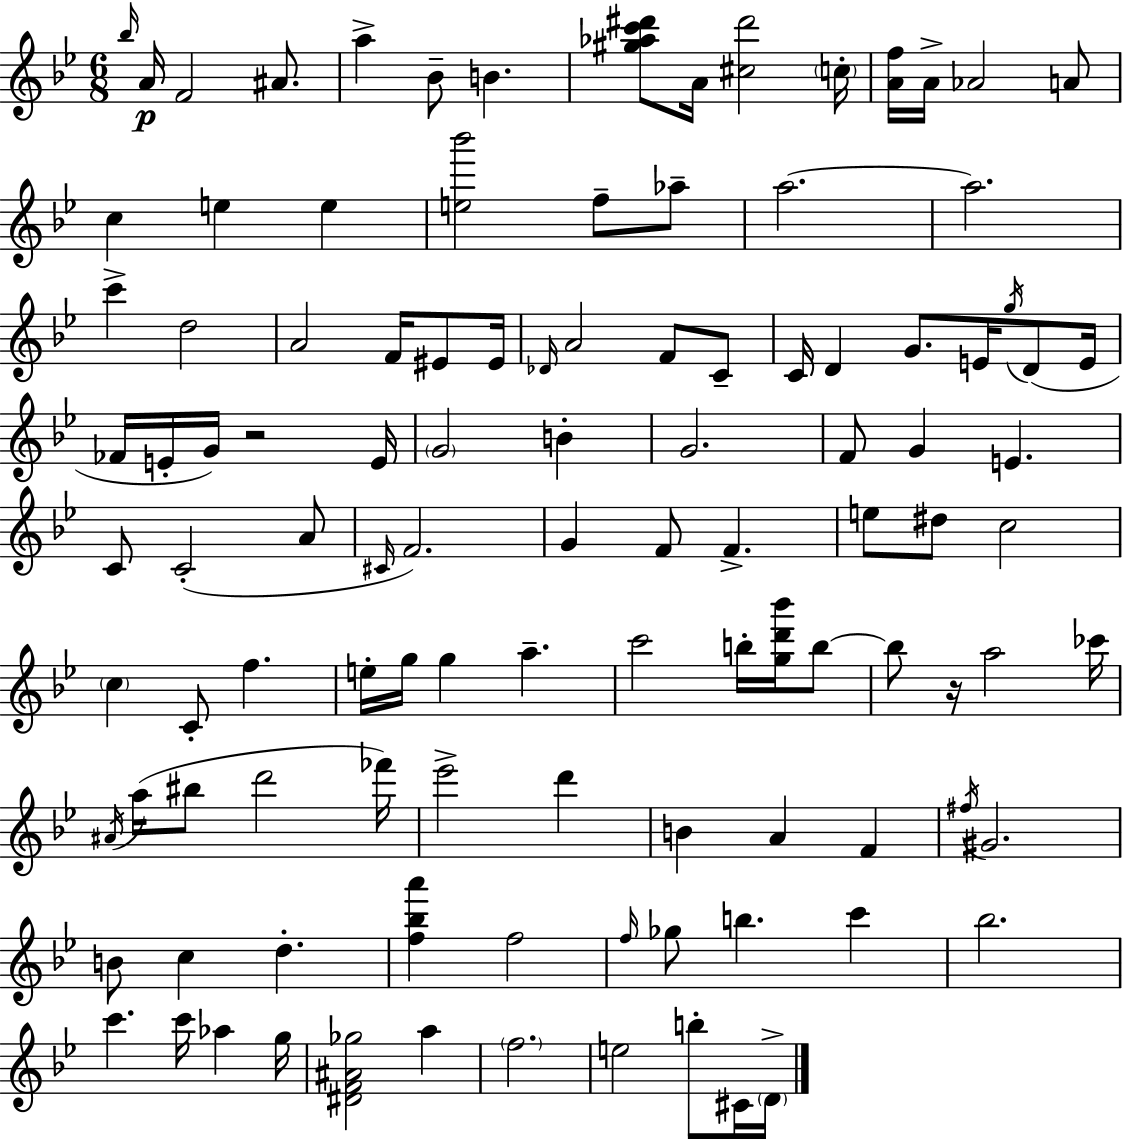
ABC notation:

X:1
T:
M:6/8
L:1/8
K:Bb
{b/2} !p!A/2 F4 ^A3/2 | !accent!a2 !tenuto!B =B3 | [^g_ac'^d'] =A/2 [^c^d']4 .=c/2 | [Af]/2 !accent!A/2 _A4 =A |
c2 =e2 =e2 | [=eb']4 !tenuto!f !tenuto!_a | a6- | a6 |
!accent!c'2 d4 | A4 F/2 ^E ^E/2 | {_D/2} A4 F !tenuto!C | C/2 D2 G3/2 =E/2 {/g/2} (D =E/2 |
_F/2 .=E/2 G/2) z4 =E/2 | G4 .=B2 | G6 | F G2 =E3 |
C (.C4 A | {^C/2} F6) | G2 F !accent!F3 | =e ^d c4 |
c2 .C f3 | .=e/2 g/2 g2 !tenuto!a3 | c'4 .=b/2 [gd'_b']/2 =b- | =b z/2 a4 _c'/2 |
{/^A/2} (=a/2 ^b d'4 _f'/2) | !accent!e'4 d'2 | =B2 A2 F2 | {/^f/2} ^G6 |
=B c2 .d3 | [fba']2 f4 | {f/2} _g =b3 c'2 | b6 |
c'3 c'/2 _a2 g/2 | [^DF^A_g]4 =a2 | f6 | =e4 .=b ^C/2 !accent!D/2 |]